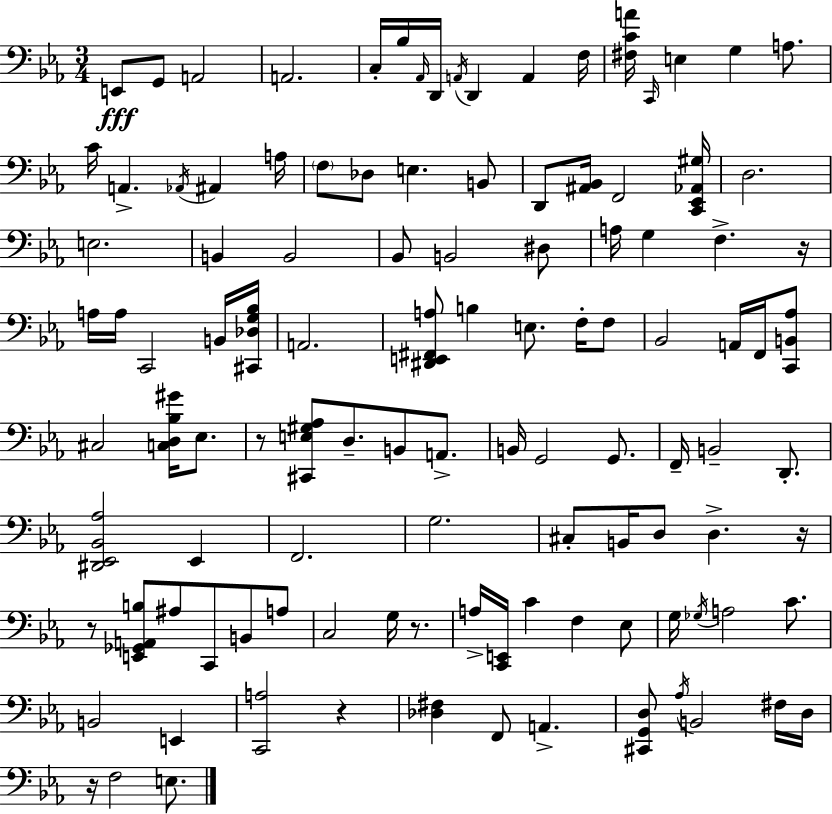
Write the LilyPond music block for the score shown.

{
  \clef bass
  \numericTimeSignature
  \time 3/4
  \key ees \major
  e,8\fff g,8 a,2 | a,2. | c16-. bes16 \grace { aes,16 } d,16 \acciaccatura { a,16 } d,4 a,4 f16 | <fis c' a'>16 \grace { c,16 } e4 g4 a8. | \break c'16 a,4.-> \acciaccatura { aes,16 } ais,4 a16 | \parenthesize f8 des8 e4. b,8 | d,8 <ais, bes,>16 f,2 <c, ees, aes, gis>16 | d2. | \break e2. | b,4 b,2 | bes,8 b,2 dis8 | a16 g4 f4.-> r16 | \break a16 a16 c,2 b,16 <cis, des g bes>16 | a,2. | <dis, e, fis, a>8 b4 e8. f16-. f8 | bes,2 a,16 f,16 <c, b, aes>8 | \break cis2 <c d bes gis'>16 ees8. | r8 <cis, e gis aes>8 d8.-- b,8 a,8.-> | b,16 g,2 g,8. | f,16-- b,2-- d,8.-. | \break <dis, ees, bes, aes>2 ees,4 | f,2. | g2. | cis8-. b,16 d8 d4.-> r16 | \break r8 <e, ges, a, b>8 ais8 c,8 b,8 a8 | c2 g16 r8. | a16-> <c, e,>16 c'4 f4 ees8 | g16 \acciaccatura { ges16 } a2 c'8. | \break b,2 e,4 | <c, a>2 r4 | <des fis>4 f,8 a,4.-> | <cis, g, d>8 \acciaccatura { aes16 } b,2 fis16 d16 | \break r16 f2 e8. | \bar "|."
}